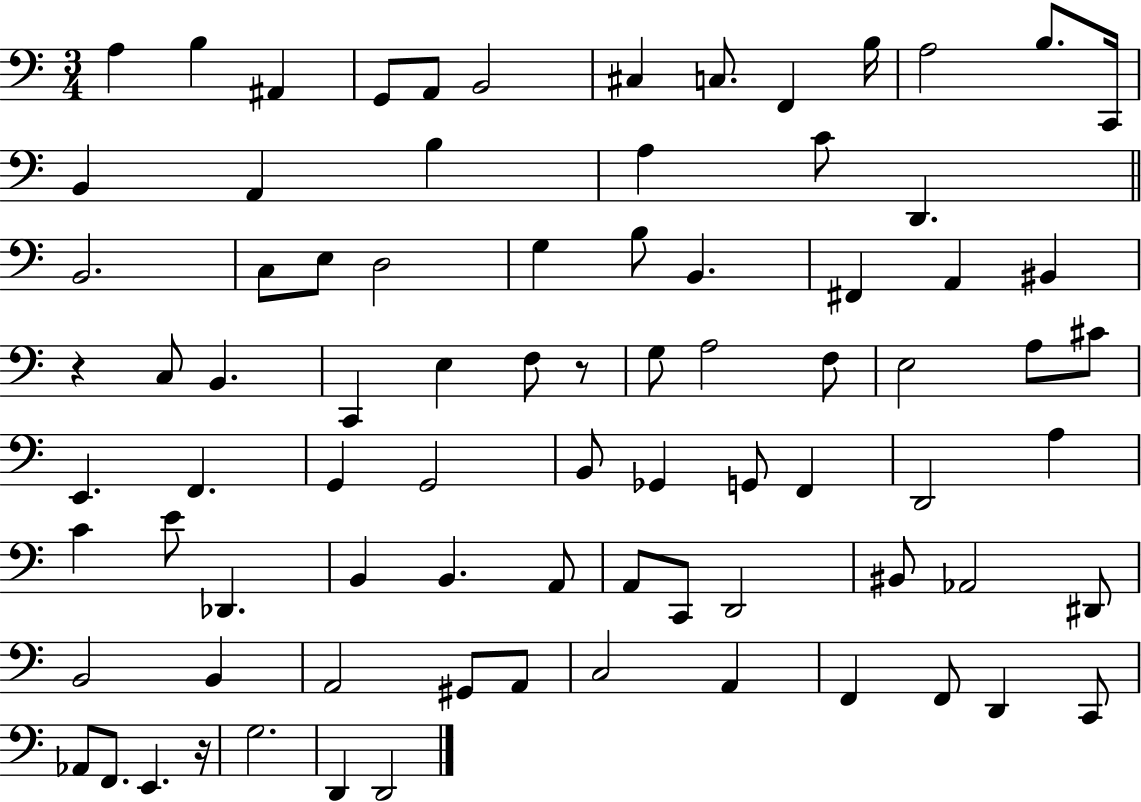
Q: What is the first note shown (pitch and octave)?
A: A3